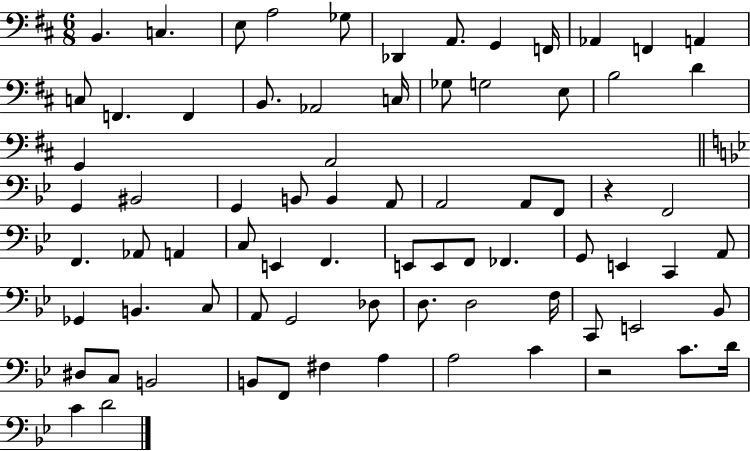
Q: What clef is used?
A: bass